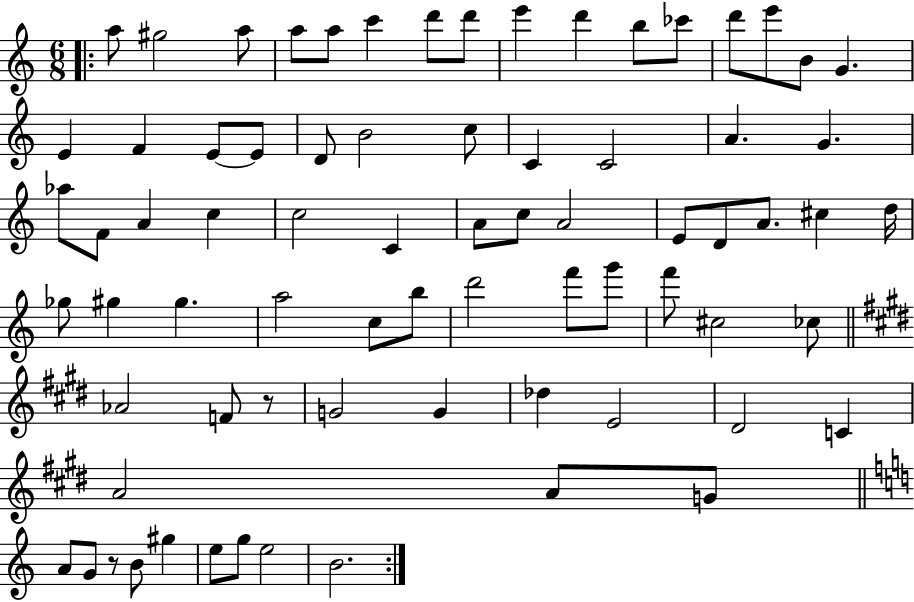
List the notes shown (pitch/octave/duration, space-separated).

A5/e G#5/h A5/e A5/e A5/e C6/q D6/e D6/e E6/q D6/q B5/e Cb6/e D6/e E6/e B4/e G4/q. E4/q F4/q E4/e E4/e D4/e B4/h C5/e C4/q C4/h A4/q. G4/q. Ab5/e F4/e A4/q C5/q C5/h C4/q A4/e C5/e A4/h E4/e D4/e A4/e. C#5/q D5/s Gb5/e G#5/q G#5/q. A5/h C5/e B5/e D6/h F6/e G6/e F6/e C#5/h Cb5/e Ab4/h F4/e R/e G4/h G4/q Db5/q E4/h D#4/h C4/q A4/h A4/e G4/e A4/e G4/e R/e B4/e G#5/q E5/e G5/e E5/h B4/h.